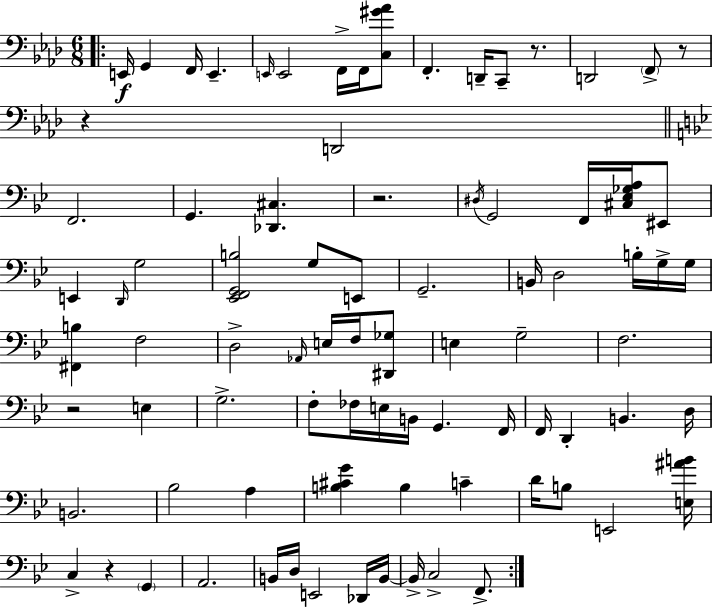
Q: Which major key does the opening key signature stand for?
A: Ab major